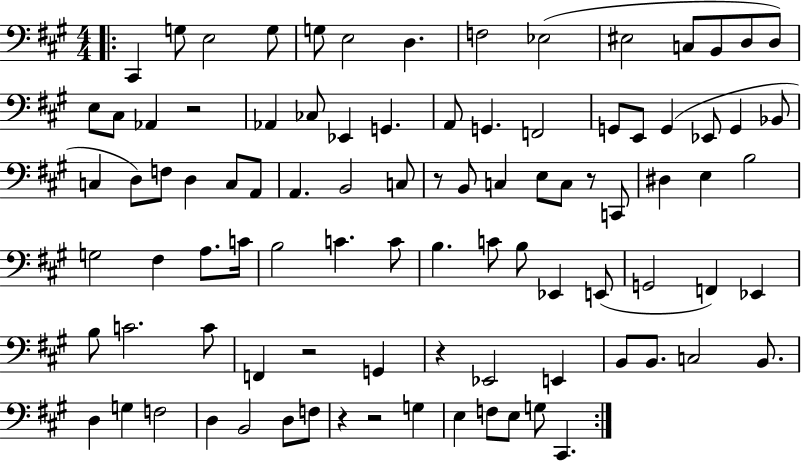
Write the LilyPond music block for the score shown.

{
  \clef bass
  \numericTimeSignature
  \time 4/4
  \key a \major
  \repeat volta 2 { \bar ".|:" cis,4 g8 e2 g8 | g8 e2 d4. | f2 ees2( | eis2 c8 b,8 d8 d8) | \break e8 cis8 aes,4 r2 | aes,4 ces8 ees,4 g,4. | a,8 g,4. f,2 | g,8 e,8 g,4( ees,8 g,4 bes,8 | \break c4 d8) f8 d4 c8 a,8 | a,4. b,2 c8 | r8 b,8 c4 e8 c8 r8 c,8 | dis4 e4 b2 | \break g2 fis4 a8. c'16 | b2 c'4. c'8 | b4. c'8 b8 ees,4 e,8( | g,2 f,4) ees,4 | \break b8 c'2. c'8 | f,4 r2 g,4 | r4 ees,2 e,4 | b,8 b,8. c2 b,8. | \break d4 g4 f2 | d4 b,2 d8 f8 | r4 r2 g4 | e4 f8 e8 g8 cis,4. | \break }
}